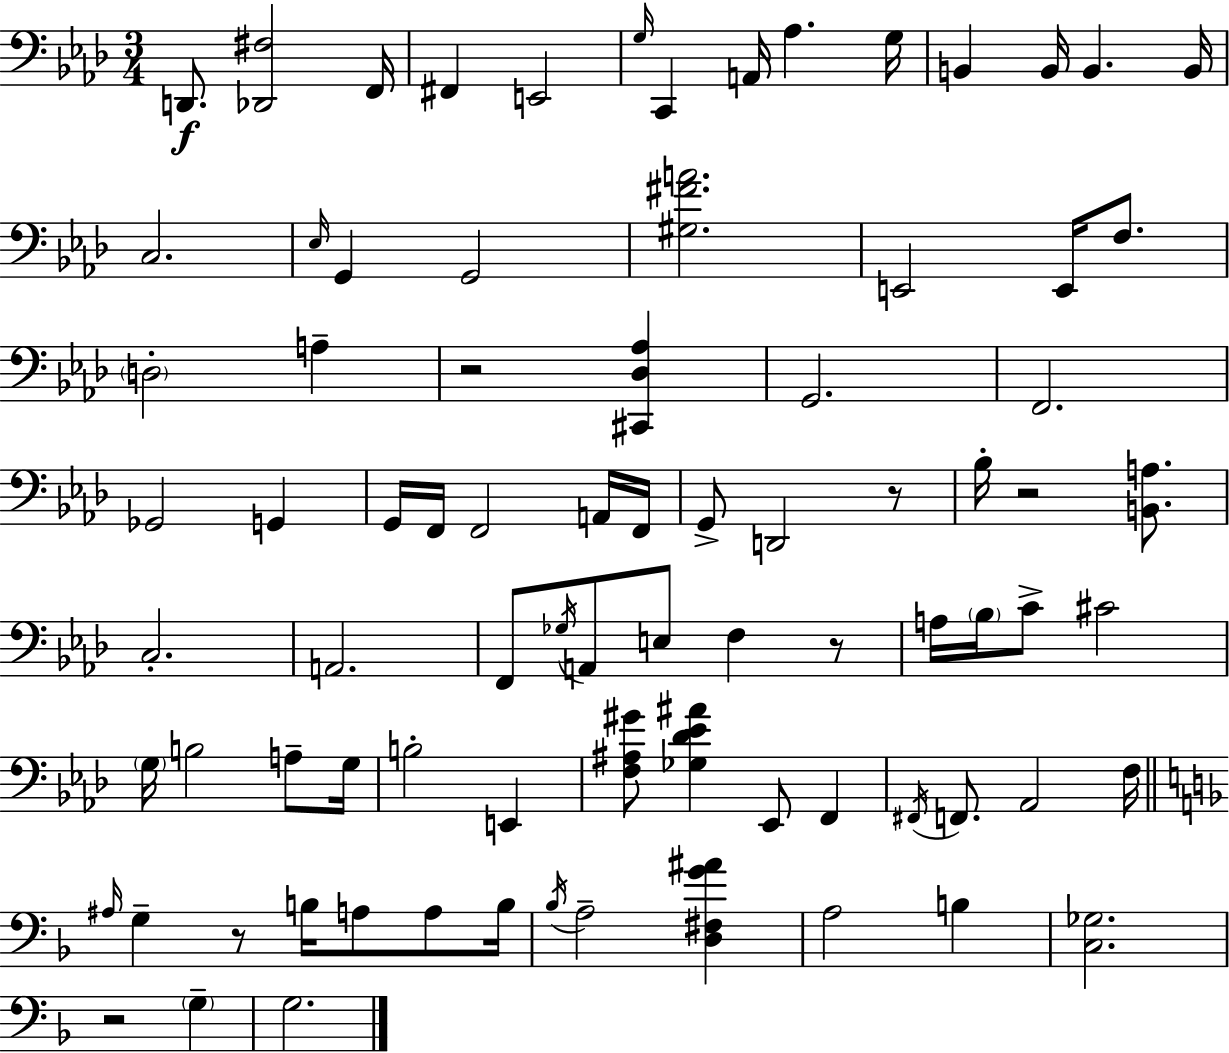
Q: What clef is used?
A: bass